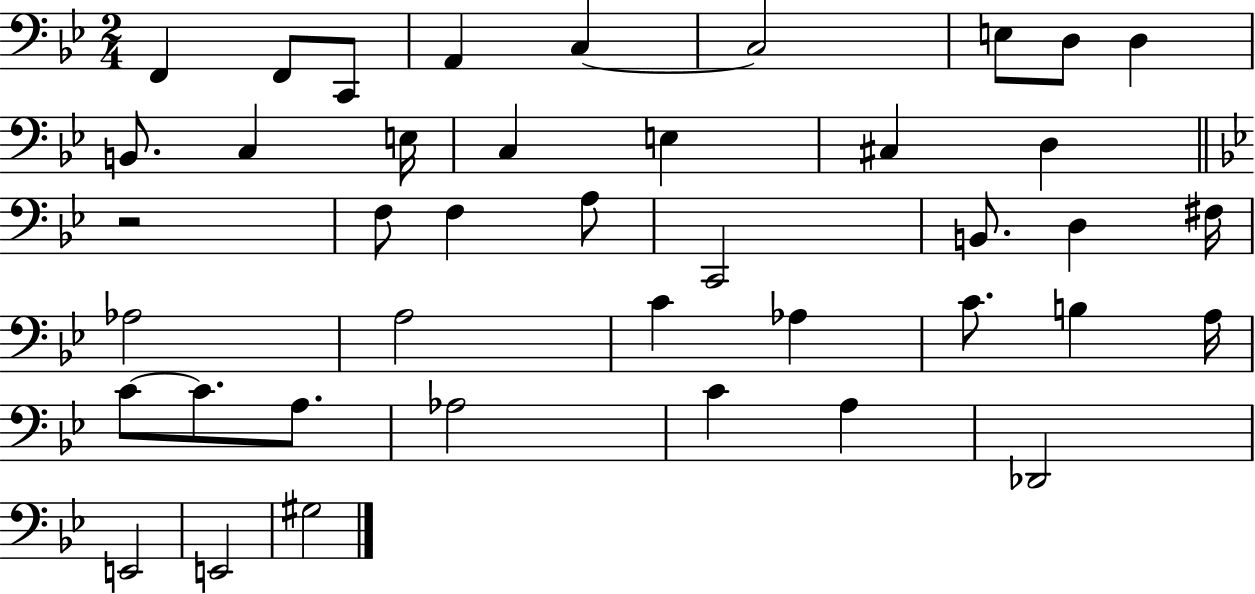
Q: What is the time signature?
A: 2/4